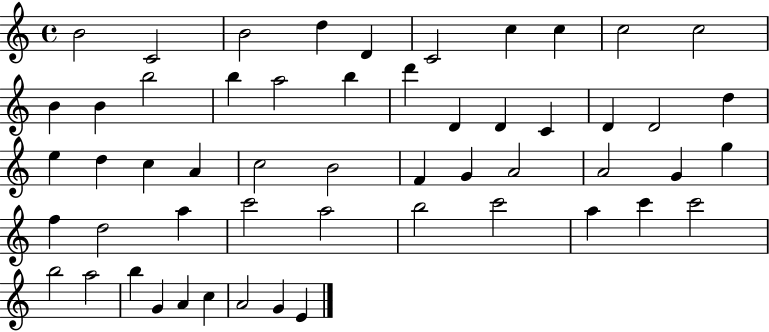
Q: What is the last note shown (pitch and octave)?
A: E4